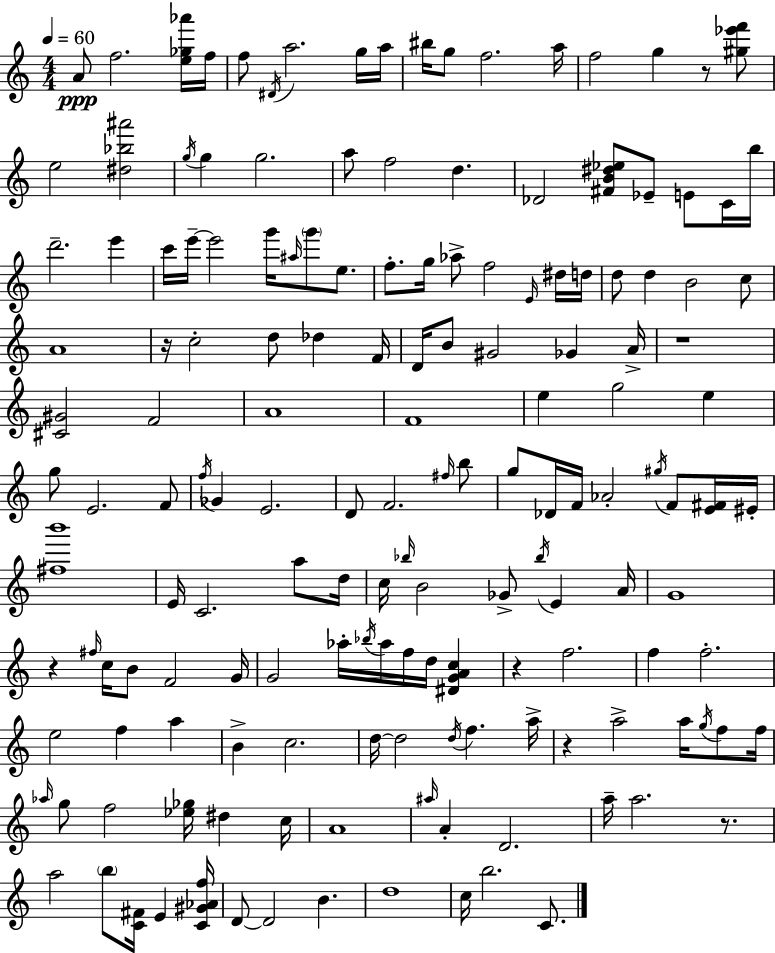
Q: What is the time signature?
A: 4/4